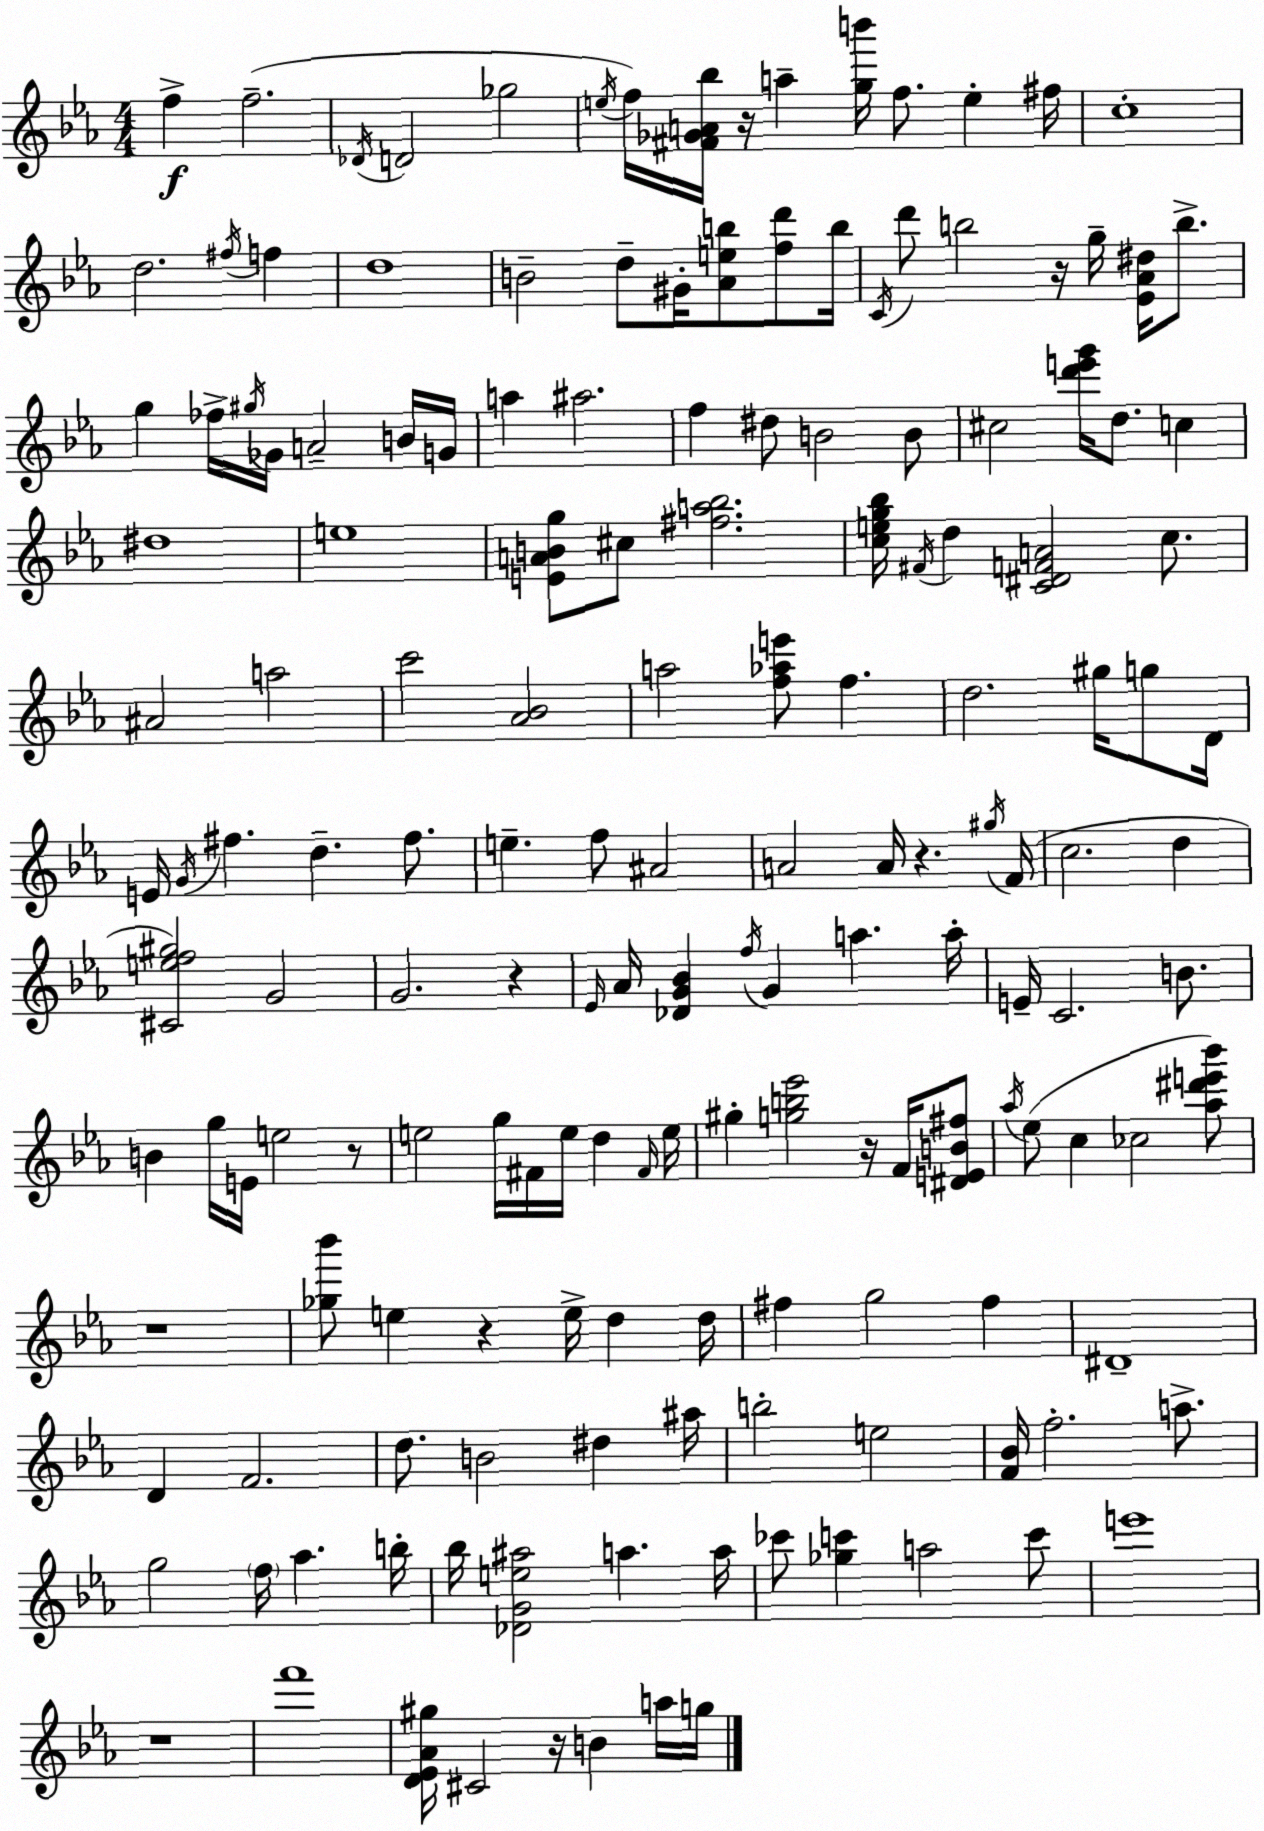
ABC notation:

X:1
T:
M:4/4
L:1/8
K:Eb
!f!!accent!f2 (!tenuto!f6 | {/_D/2} =D4 _g4 | {/=e/2} f/2) [^F_G=Ab]/2 z/2 !tenuto!=a2 [=g=b']/2 =f3/2 .=e2 ^f/2 | .c8 |
d6 {/^f/2} =f2 | d8 | !tenuto!=B4 !tenuto!d .^G/2 [A=e=b] [fd'] =b/2 | {/C/2} d' =b4 z/2 !tenuto!g/2 [EA^d]/2 !accent!=b3/2 |
g2 !accent!_f/2 {/^g/2} _G/2 !tenuto!=A4 =B/2 =G/2 | =a2 ^a6 | f2 ^d =B4 =B | ^c4 [d'=e'g']/2 d3/2 =c2 |
^d8 | =e8 | [=E=A=Bg] ^c [^f=a_b]6 | [c=egb]/2 {/^F/2} d2 [C^D=F=A]4 c3/2 |
^A4 =a4 | c'4 [AB]4 | =a4 [f_a=e'] f3 | d6 ^g/2 =g D/2 |
=E/2 {/G/2} ^f3 !tenuto!d3 ^f3/2 | !tenuto!=e3 f ^A4 | =A4 =A/2 z3 {/^g/2} (F/2 | c6 d2 |
[^C=ef^g]4) =G4 | G6 z2 | {E/2} A/2 [_DGB]2 {/f/2} G2 =a3 .=a/2 | !tenuto!=E/2 C6 =B3/2 |
=B2 g/2 =E/2 =e4 z | =e4 g/2 ^F/2 =e/2 d2 {^F/2} =e/2 | .^g2 [=g=be']4 z/2 F/2 [^D=E=B^f] | {/a/2} (e c2 _c4 [a^d'=e'b']) |
z8 | [_gb'] =e2 z2 !accent!=e/2 d2 d/2 | ^f2 g4 ^f2 | !tenuto!^D8 |
D2 F6 | d3/2 =B4 ^d2 ^a/2 | .=b4 =e4 | [FB]/2 .f6 !accent!=a3/2 |
g4 f/2 a3 .=b/2 | b/2 [_DG=e^a]4 =a3 =a/2 | _c' [_g=c']2 =a4 =c' | =e'8 |
z8 | f'8 | [DEA^g]/2 ^C4 z/2 =B2 =a/2 =g/2 |]